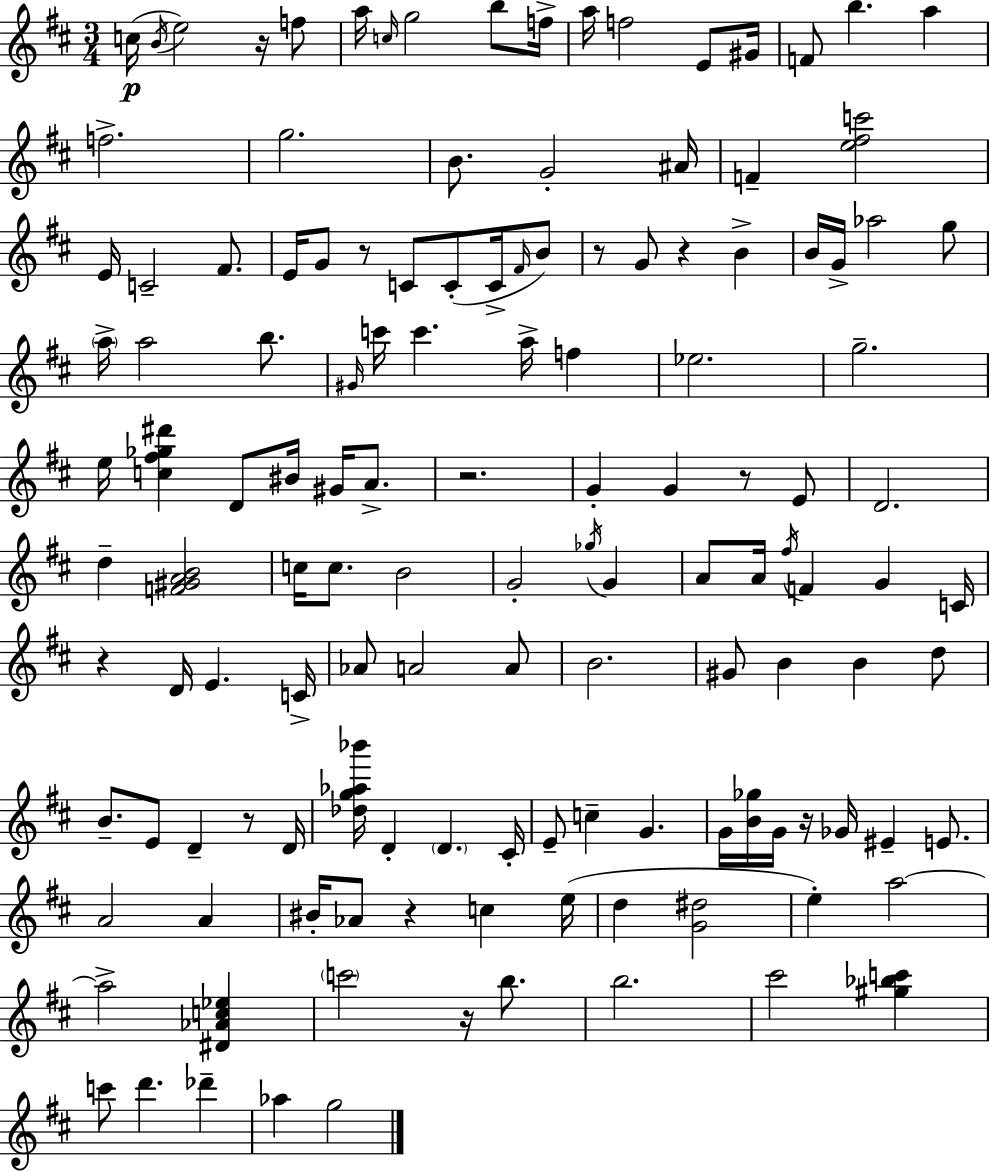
{
  \clef treble
  \numericTimeSignature
  \time 3/4
  \key d \major
  c''16(\p \acciaccatura { b'16 } e''2) r16 f''8 | a''16 \grace { c''16 } g''2 b''8 f''16-> | a''16 f''2 e'8 gis'16 | f'8 b''4. a''4 | \break f''2.-> | g''2. | b'8. g'2-. ais'16 | f'4-- <e'' fis'' c'''>2 | \break e'16 c'2-- fis'8. | e'16 g'8 r8 c'8 c'8-.( c'16-> \grace { fis'16 }) b'8 | r8 g'8 r4 b'4-> | b'16 g'16-> aes''2 g''8 | \break \parenthesize a''16-> a''2 b''8. | \grace { gis'16 } c'''16 c'''4. a''16-> f''4 | ees''2. | g''2.-- | \break e''16 <c'' fis'' ges'' dis'''>4 d'8 bis'16 gis'16 a'8.-> | r2. | g'4-. g'4 r8 e'8 | d'2. | \break d''4-- <f' gis' a' b'>2 | c''16 c''8. b'2 | g'2-. \acciaccatura { ges''16 } g'4 | a'8 a'16 \acciaccatura { fis''16 } f'4 g'4 c'16 | \break r4 d'16 e'4. c'16-> | aes'8 a'2 a'8 | b'2. | gis'8 b'4 b'4 d''8 | \break b'8.-- e'8 d'4-- r8 d'16 | <des'' g'' aes'' bes'''>16 d'4-. \parenthesize d'4. cis'16-. | e'8-- c''4-- g'4. | g'16 <b' ges''>16 g'16 r16 ges'16 eis'4-- e'8. | \break a'2 a'4 | bis'16-. aes'8 r4 c''4 e''16( | d''4 <g' dis''>2 | e''4-.) a''2~ | \break a''2-> <dis' aes' c'' ees''>4 | \parenthesize c'''2 r16 b''8. | b''2. | cis'''2 <gis'' bes'' c'''>4 | \break c'''8 d'''4. des'''4-- | aes''4 g''2 | \bar "|."
}